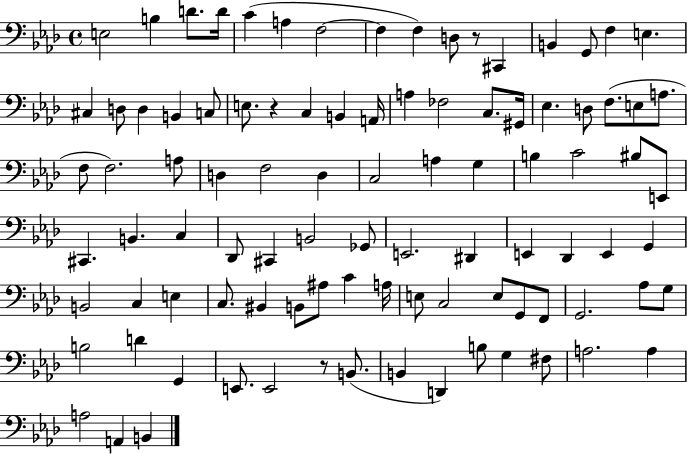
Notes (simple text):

E3/h B3/q D4/e. D4/s C4/q A3/q F3/h F3/q F3/q D3/e R/e C#2/q B2/q G2/e F3/q E3/q. C#3/q D3/e D3/q B2/q C3/e E3/e. R/q C3/q B2/q A2/s A3/q Fb3/h C3/e. G#2/s Eb3/q. D3/e F3/e. E3/e A3/e. F3/e F3/h. A3/e D3/q F3/h D3/q C3/h A3/q G3/q B3/q C4/h B#3/e E2/e C#2/q. B2/q. C3/q Db2/e C#2/q B2/h Gb2/e E2/h. D#2/q E2/q Db2/q E2/q G2/q B2/h C3/q E3/q C3/e. B#2/q B2/e A#3/e C4/q A3/s E3/e C3/h E3/e G2/e F2/e G2/h. Ab3/e G3/e B3/h D4/q G2/q E2/e. E2/h R/e B2/e. B2/q D2/q B3/e G3/q F#3/e A3/h. A3/q A3/h A2/q B2/q